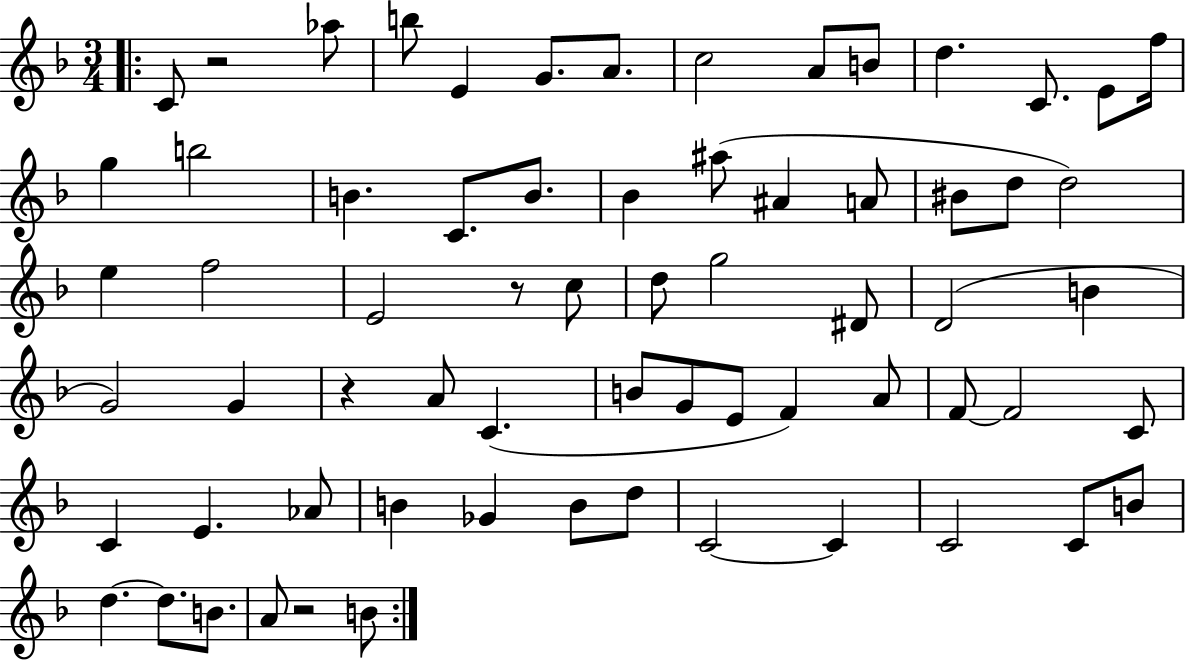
{
  \clef treble
  \numericTimeSignature
  \time 3/4
  \key f \major
  \repeat volta 2 { \bar ".|:" c'8 r2 aes''8 | b''8 e'4 g'8. a'8. | c''2 a'8 b'8 | d''4. c'8. e'8 f''16 | \break g''4 b''2 | b'4. c'8. b'8. | bes'4 ais''8( ais'4 a'8 | bis'8 d''8 d''2) | \break e''4 f''2 | e'2 r8 c''8 | d''8 g''2 dis'8 | d'2( b'4 | \break g'2) g'4 | r4 a'8 c'4.( | b'8 g'8 e'8 f'4) a'8 | f'8~ f'2 c'8 | \break c'4 e'4. aes'8 | b'4 ges'4 b'8 d''8 | c'2~ c'4 | c'2 c'8 b'8 | \break d''4.~ d''8. b'8. | a'8 r2 b'8 | }
}